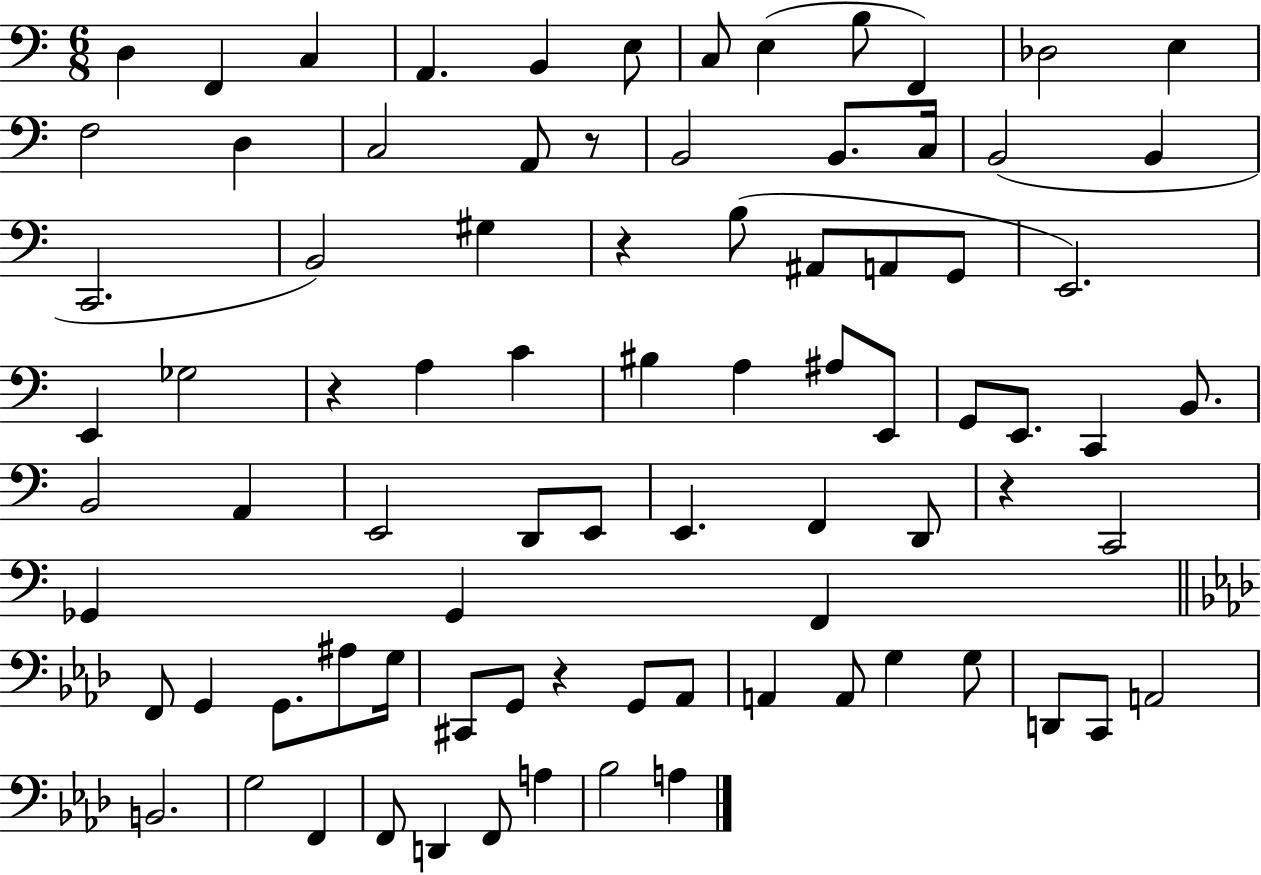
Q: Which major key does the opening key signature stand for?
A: C major